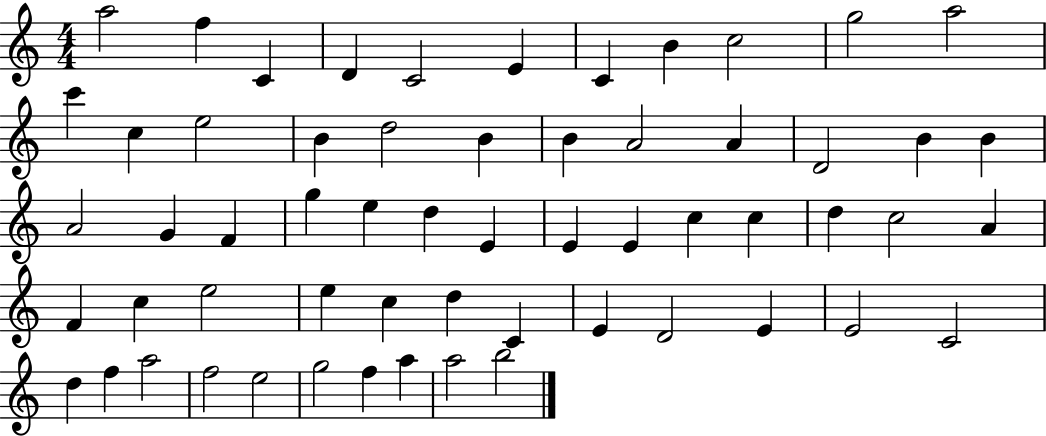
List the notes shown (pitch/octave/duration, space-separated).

A5/h F5/q C4/q D4/q C4/h E4/q C4/q B4/q C5/h G5/h A5/h C6/q C5/q E5/h B4/q D5/h B4/q B4/q A4/h A4/q D4/h B4/q B4/q A4/h G4/q F4/q G5/q E5/q D5/q E4/q E4/q E4/q C5/q C5/q D5/q C5/h A4/q F4/q C5/q E5/h E5/q C5/q D5/q C4/q E4/q D4/h E4/q E4/h C4/h D5/q F5/q A5/h F5/h E5/h G5/h F5/q A5/q A5/h B5/h